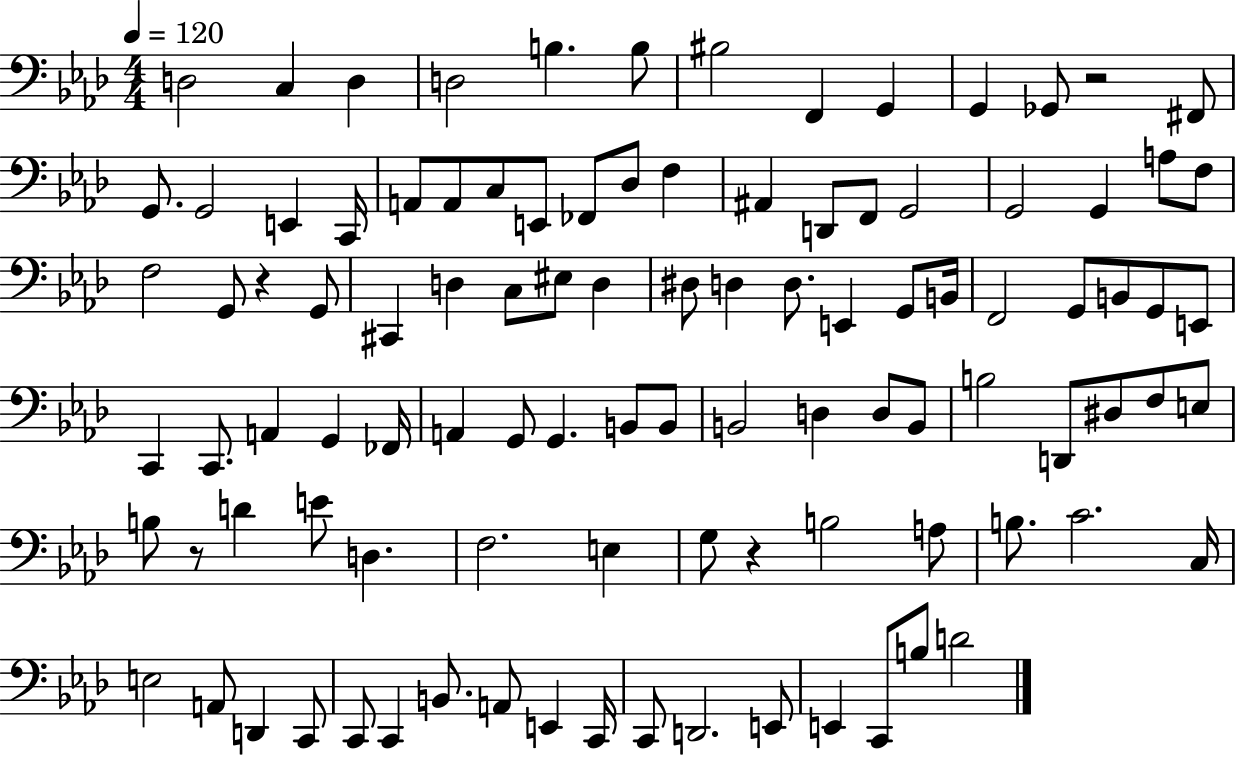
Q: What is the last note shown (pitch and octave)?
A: D4